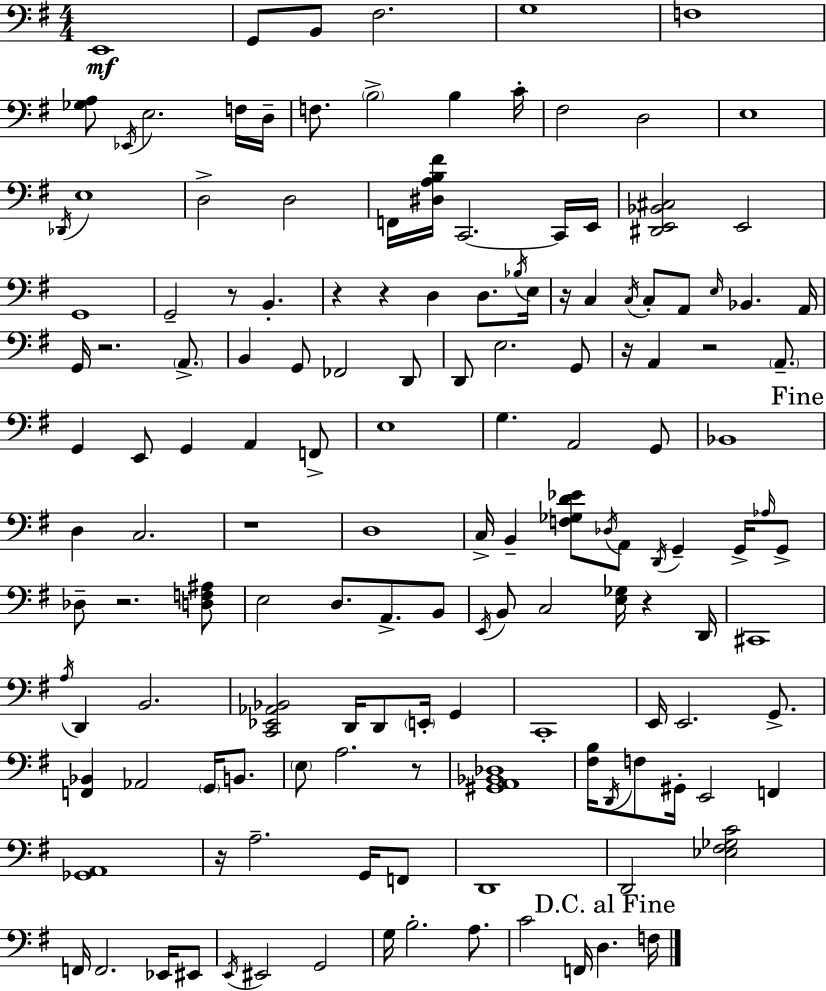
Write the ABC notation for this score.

X:1
T:
M:4/4
L:1/8
K:Em clef=bass
!mf!E,,8 | G,, B,, F,6 | G,8 | =F,8 |
[_G,A,] {/_E,,/2} =E,6 =F,/2 !tenuto!D,/2 | =F,3/2 !accent!B,4 B,2 .C/2 | F,4 D,4 | E,8 |
{/_D,,/2} E,8 | !accent!D,4 D,4 | =F,,/2 [^D,A,B,^F]/2 C,,6- C,,/2 E,,/2 | [^D,,E,,_B,,^C,]4 E,,4 |
G,,8 | !tenuto!G,,4 z .B,,3 | z2 z2 D,2 D,3/2 {/_B,/2} E,/2 | z/2 C,2 {/C,/2} .C, A,, {E,/2} _B,,3 A,,/2 |
G,,/2 z6 !accent!A,,3/2 | B,,2 G,, _F,,4 D,, | D,, E,6 G,, | z/2 A,,2 z4 !tenuto!A,,3/2 |
G,,2 E,, G,,2 A,,2 !accent!=F,, | E,8 | G,3 A,,4 G,, | _B,,8 "^Fine"|
D,2 C,6 | z8 | D,8 | !accent!C,/2 !tenuto!B,,2 [=F,_G,D_E] {/_D,/2} A,, {/=D,,/2} !tenuto!=G,,2 !accent!=G,,/2 {_A,/2} !accent!=G,, |
!tenuto!_D, z6 [=D,=F,^A,] | E,4 D,3/2 !accent!A,,3/2 B,, | {/E,,/2} B,, C,4 [E,_G,]/2 z2 D,,/2 | ^C,,8 |
{/A,/2} D,,2 B,,6 | [C,,_E,,_A,,_B,,]4 D,,/2 D,, .=E,,/2 G,,2 | .C,,8 | E,,/2 E,,6 !accent!G,,3/2 |
[=F,,_B,,]2 _A,,4 G,,/2 =B,,3/2 | E, A,6 z | [^G,,A,,_B,,_D,]8 | [F,B,]/2 {/D,,/2} =F, .^G,,/2 E,,4 =F,,2 |
[_G,,A,,]8 | z/2 !tenuto!A,6 G,,/2 =F,, | D,,8 | D,,4 [_E,F,_G,C]4 |
=F,,/2 =F,,6 _E,,/2 ^E,, | {/E,,/2} ^E,,4 G,,4 | G,/2 .B,6 A,3/2 | C4 =F,,/2 D,3 =F,/2 "^D.C. al Fine"|]